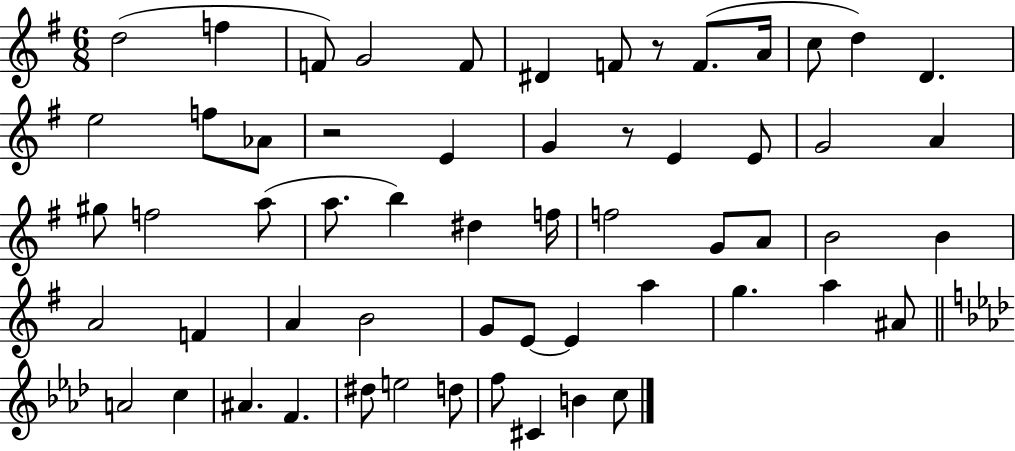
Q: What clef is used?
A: treble